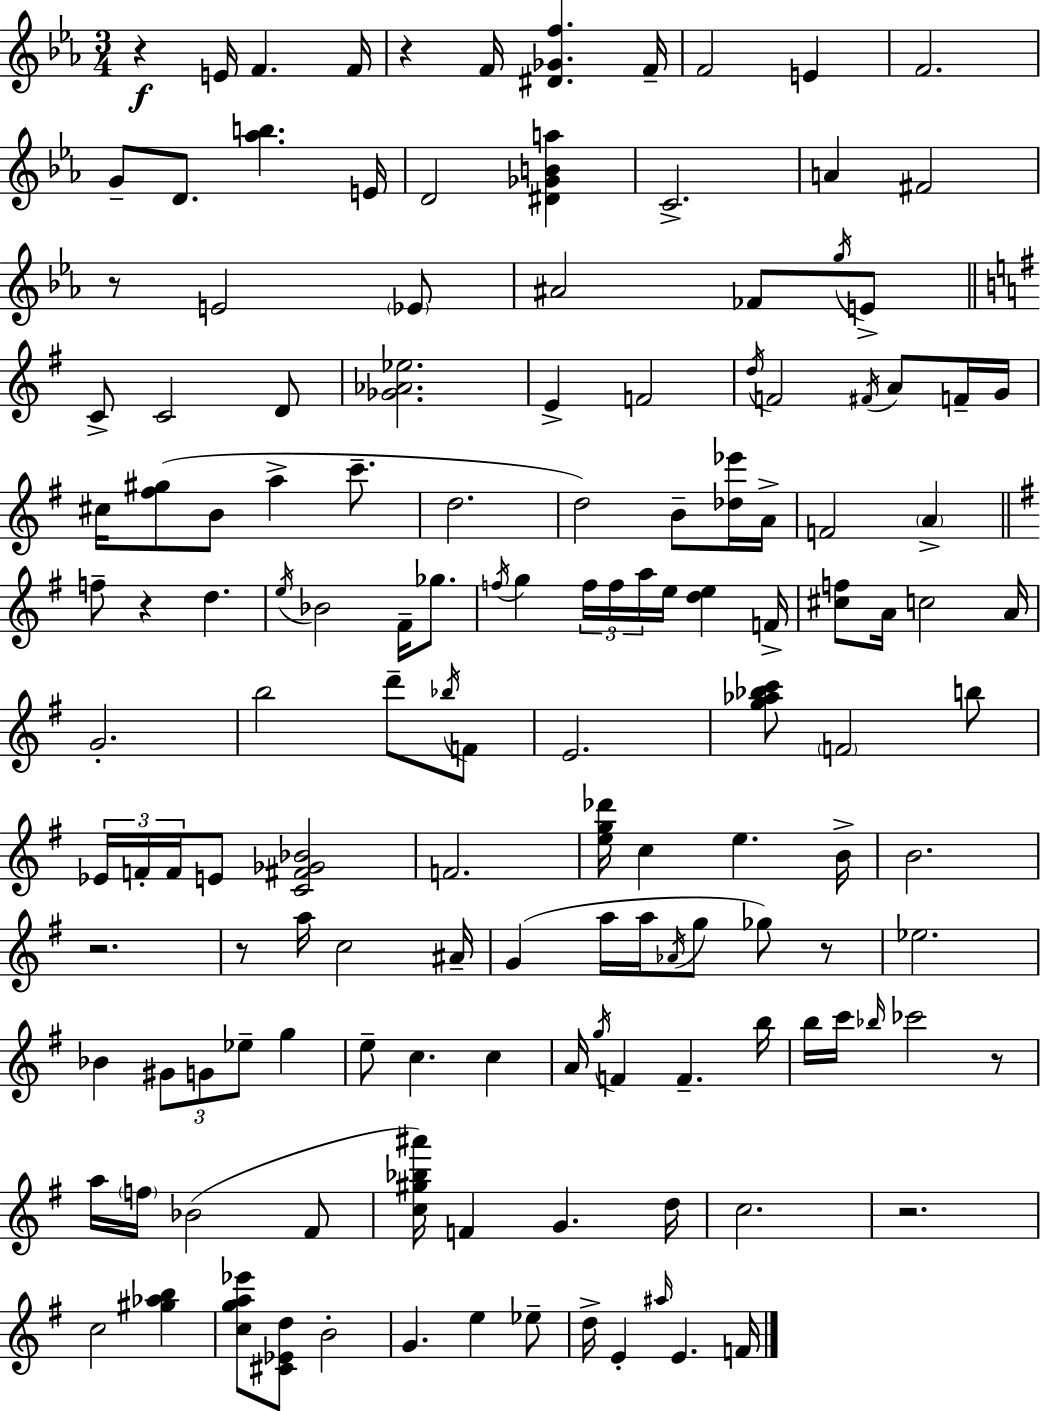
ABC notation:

X:1
T:
M:3/4
L:1/8
K:Eb
!f!z2 =E/2 F3 F/2 | z2 F/2 [^D_Gf]3 !tenuto!F/2 | F4 =E2 | F6 |
!tenuto!G D3/2 [a=b]3 =E/2 | D4 [^D_G=B=a]2 | !accent!C6 | =A2 ^F4 |
z =E4 _E | ^A4 _F {/g/2} !accent!=E ||
K:G
!accent!C C4 D | [_G_A_e]6 | !accent!E2 =F4 | {/d/2} =F4 {/^F/2} A !tenuto!=F/2 G/2 |
^c/2 ([f^g] B !accent!a2 !tenuto!=c'3/2 | d6 | d4) !tenuto!B [_d_e']/2 !accent!A/2 | =F4 !accent!A2 ||
K:G
!tenuto!=f z2 d3 | {/e/2} _B4 !tenuto!F/2 _g3/2 | {/=f/2} g2 (3=f/2 =f/2 a/2 e/2 [de]2 !accent!=F/2 | [^c=f] A/2 =c4 A/2 |
.G6 | b4 !tenuto!d' {/_b/2} =F | E6 | [g_a_bc'] =F4 =b |
(3_E/2 .=F/2 =F/2 =E [C^F_G_B]4 | =F6 | [eg_d']/2 c2 e3 !accent!B/2 | B6 |
z6 | z a/2 c4 !tenuto!^A/2 | (G2 a/2 a/2 {/_A/2} g _g) z | _e6 |
_B2 (3^G =G !tenuto!_e =g2 | !tenuto!e c3 c2 | A/2 {/g/2} =F2 !tenuto!=F3 b/2 | b/2 c'/2 {_b/2} _c'4 z |
a/2 =f/2 (_B4 ^F | [c^g_b^a']/2) =F2 =G3 d/2 | c6 | z6 |
c4 [^g_ab]2 | [cga_e'] [^C_Ed] .B4 | G3 e2 !tenuto!_e | !accent!d/2 .E2 {^a/2} E3 =F/2 |]